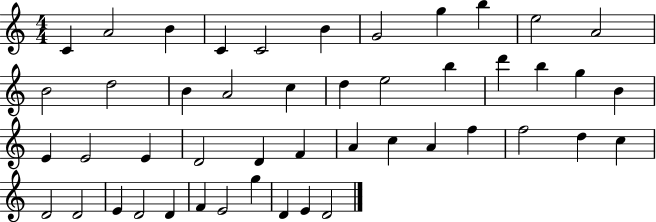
X:1
T:
M:4/4
L:1/8
K:C
C2 A4 B2 | C2 C4 B2 | G4 g2 b2 | e4 A4 |
B4 d4 | B2 A4 c2 | d2 e4 b2 | d'2 b2 g2 B2 |
E2 E4 E2 | D4 D2 F2 | A2 c2 A2 f2 | f4 d2 c2 |
D4 D4 | E2 D4 D2 | F2 E4 g2 | D2 E2 D4 |]